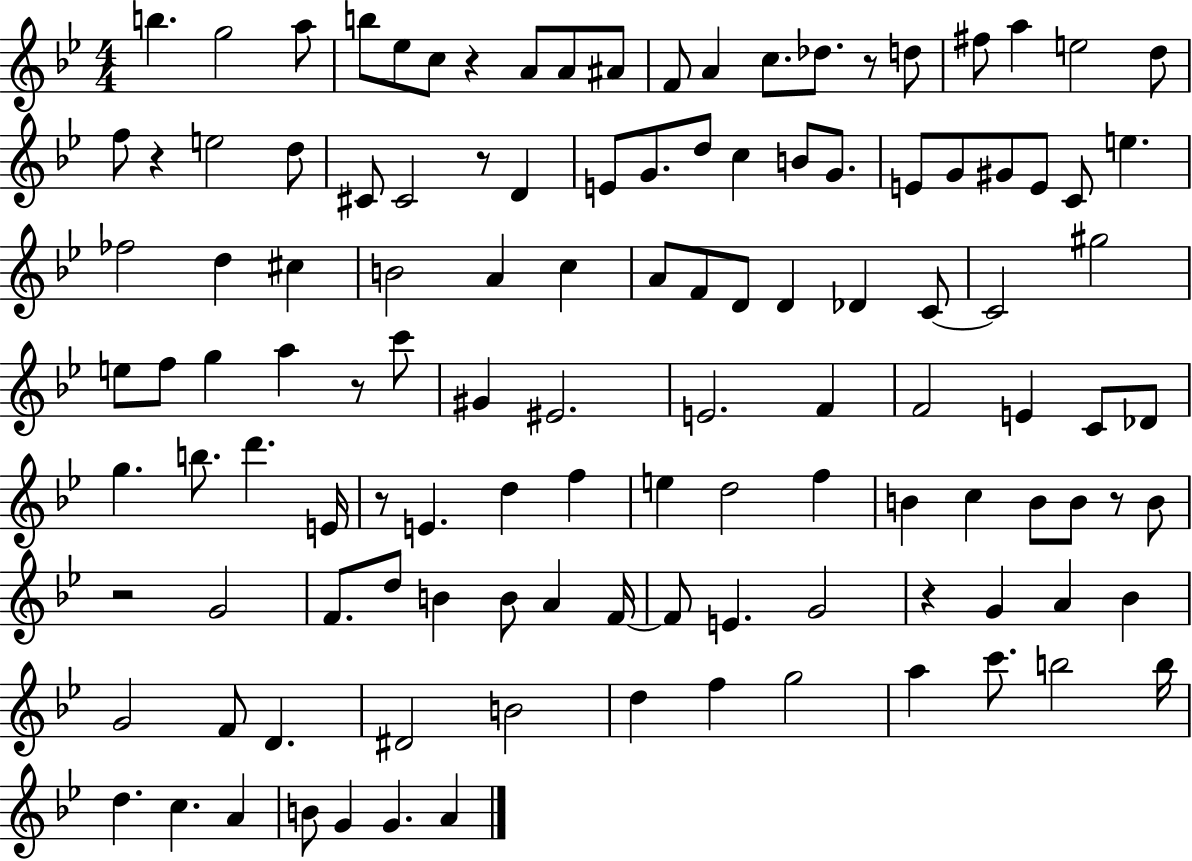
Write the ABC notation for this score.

X:1
T:
M:4/4
L:1/8
K:Bb
=b3 g4 a | =b e c z2 A A ^A | F A2 c3/2 _d3/2 z =d | ^f a2 =e4 d |
f z2 =e4 d | ^C ^C4 z D2 | =E G3/2 d c2 =B G3/2 | =E G ^G =E C =e3 |
_f4 d2 ^c2 | =B4 A2 c2 | A F D D2 _D2 C- | C4 ^g4 |
=e f g2 a2 z c' | ^G2 ^E6 | =E6 F2 | F4 =E2 C _D |
g3 =b3/2 d'3 =E/2 | z =E3 d2 f2 | =e2 d4 f2 | =B2 c2 =B =B z =B |
z4 G4 | F3/2 d =B2 =B A2 F/2- | F =E3 G4 | z2 G2 A2 B2 |
G4 F D3 | ^D4 =B4 | d2 f2 g4 | a2 c'3/2 =b4 =b/2 |
d3 c3 A2 | =B G2 G3 A2 |]